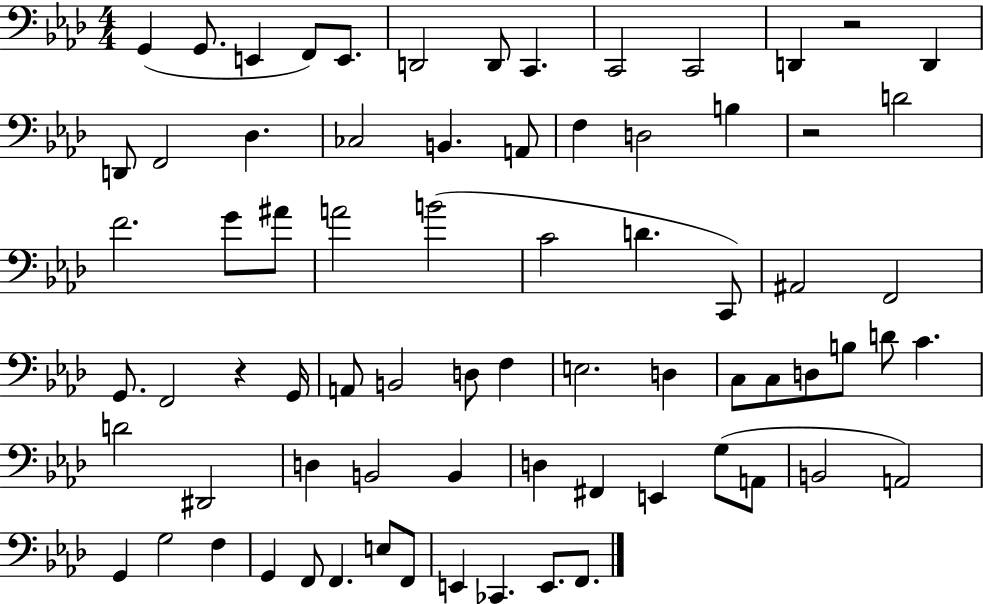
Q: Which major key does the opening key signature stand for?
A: Ab major